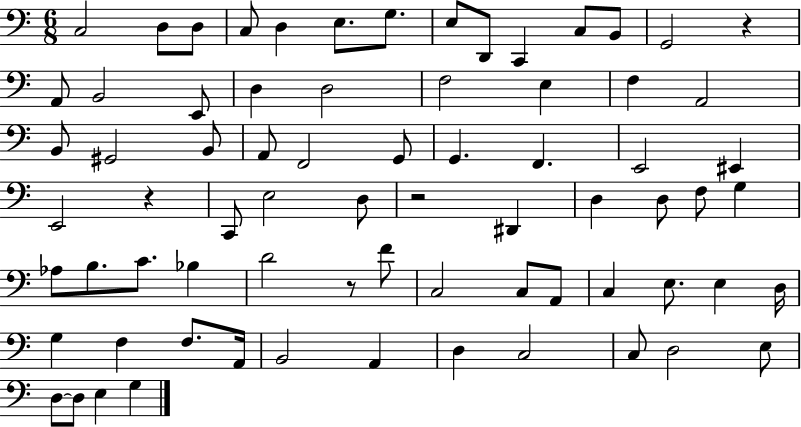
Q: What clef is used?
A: bass